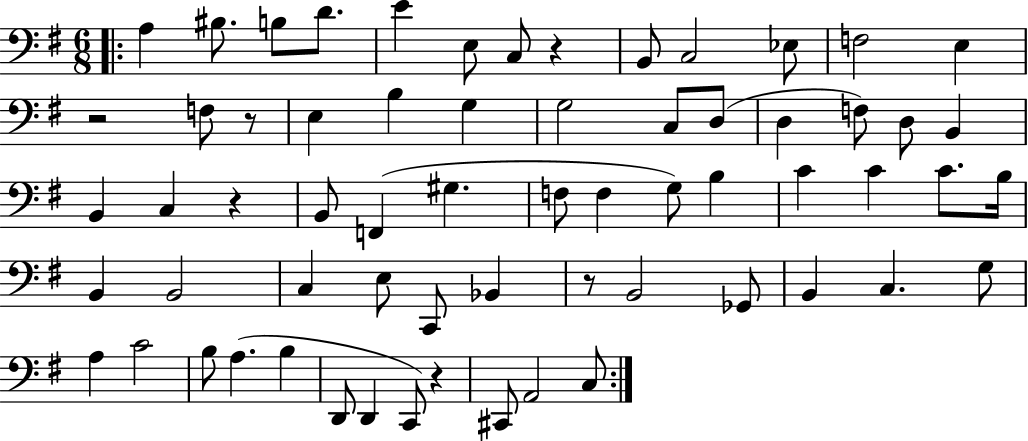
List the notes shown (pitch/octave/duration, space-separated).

A3/q B#3/e. B3/e D4/e. E4/q E3/e C3/e R/q B2/e C3/h Eb3/e F3/h E3/q R/h F3/e R/e E3/q B3/q G3/q G3/h C3/e D3/e D3/q F3/e D3/e B2/q B2/q C3/q R/q B2/e F2/q G#3/q. F3/e F3/q G3/e B3/q C4/q C4/q C4/e. B3/s B2/q B2/h C3/q E3/e C2/e Bb2/q R/e B2/h Gb2/e B2/q C3/q. G3/e A3/q C4/h B3/e A3/q. B3/q D2/e D2/q C2/e R/q C#2/e A2/h C3/e